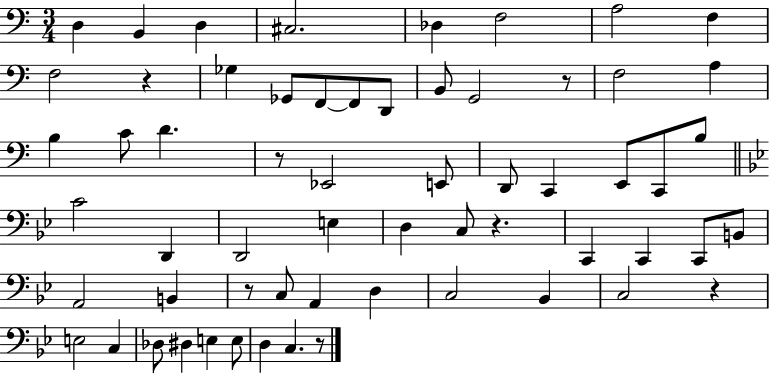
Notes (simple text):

D3/q B2/q D3/q C#3/h. Db3/q F3/h A3/h F3/q F3/h R/q Gb3/q Gb2/e F2/e F2/e D2/e B2/e G2/h R/e F3/h A3/q B3/q C4/e D4/q. R/e Eb2/h E2/e D2/e C2/q E2/e C2/e B3/e C4/h D2/q D2/h E3/q D3/q C3/e R/q. C2/q C2/q C2/e B2/e A2/h B2/q R/e C3/e A2/q D3/q C3/h Bb2/q C3/h R/q E3/h C3/q Db3/e D#3/q E3/q E3/e D3/q C3/q. R/e